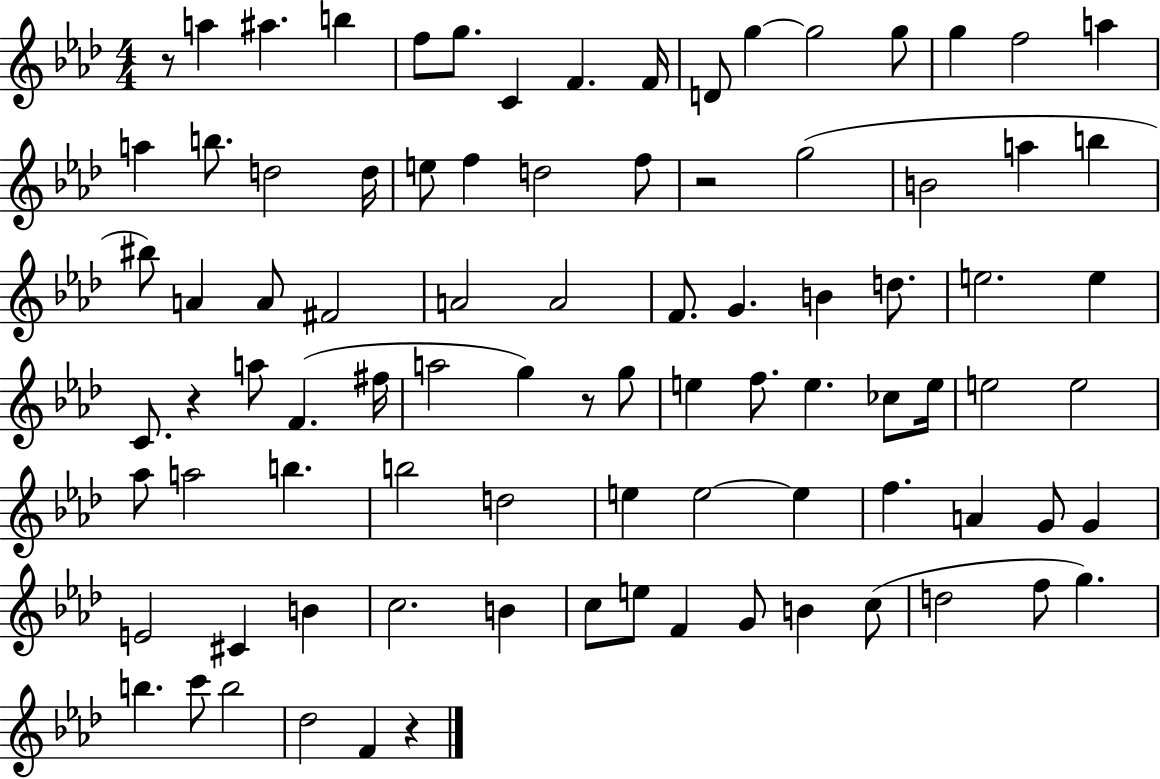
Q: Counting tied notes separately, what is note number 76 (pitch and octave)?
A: C5